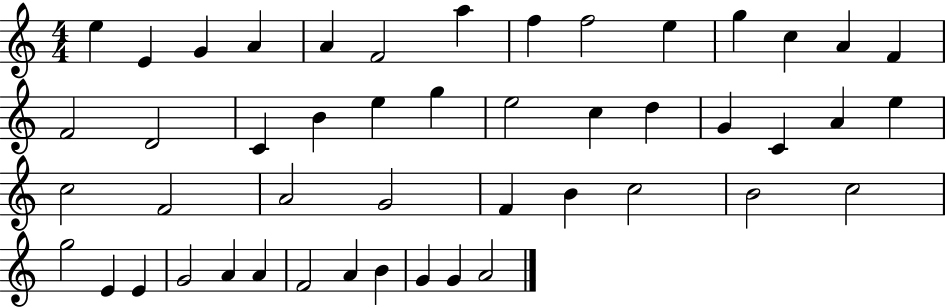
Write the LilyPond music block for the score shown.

{
  \clef treble
  \numericTimeSignature
  \time 4/4
  \key c \major
  e''4 e'4 g'4 a'4 | a'4 f'2 a''4 | f''4 f''2 e''4 | g''4 c''4 a'4 f'4 | \break f'2 d'2 | c'4 b'4 e''4 g''4 | e''2 c''4 d''4 | g'4 c'4 a'4 e''4 | \break c''2 f'2 | a'2 g'2 | f'4 b'4 c''2 | b'2 c''2 | \break g''2 e'4 e'4 | g'2 a'4 a'4 | f'2 a'4 b'4 | g'4 g'4 a'2 | \break \bar "|."
}